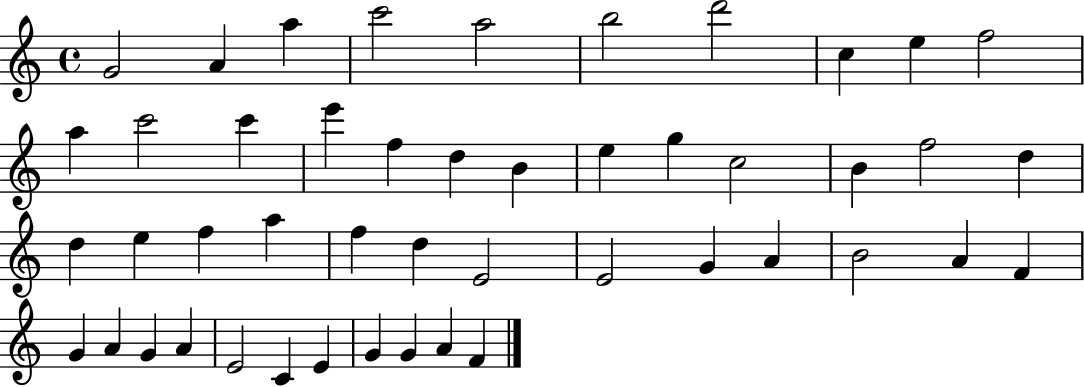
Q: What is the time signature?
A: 4/4